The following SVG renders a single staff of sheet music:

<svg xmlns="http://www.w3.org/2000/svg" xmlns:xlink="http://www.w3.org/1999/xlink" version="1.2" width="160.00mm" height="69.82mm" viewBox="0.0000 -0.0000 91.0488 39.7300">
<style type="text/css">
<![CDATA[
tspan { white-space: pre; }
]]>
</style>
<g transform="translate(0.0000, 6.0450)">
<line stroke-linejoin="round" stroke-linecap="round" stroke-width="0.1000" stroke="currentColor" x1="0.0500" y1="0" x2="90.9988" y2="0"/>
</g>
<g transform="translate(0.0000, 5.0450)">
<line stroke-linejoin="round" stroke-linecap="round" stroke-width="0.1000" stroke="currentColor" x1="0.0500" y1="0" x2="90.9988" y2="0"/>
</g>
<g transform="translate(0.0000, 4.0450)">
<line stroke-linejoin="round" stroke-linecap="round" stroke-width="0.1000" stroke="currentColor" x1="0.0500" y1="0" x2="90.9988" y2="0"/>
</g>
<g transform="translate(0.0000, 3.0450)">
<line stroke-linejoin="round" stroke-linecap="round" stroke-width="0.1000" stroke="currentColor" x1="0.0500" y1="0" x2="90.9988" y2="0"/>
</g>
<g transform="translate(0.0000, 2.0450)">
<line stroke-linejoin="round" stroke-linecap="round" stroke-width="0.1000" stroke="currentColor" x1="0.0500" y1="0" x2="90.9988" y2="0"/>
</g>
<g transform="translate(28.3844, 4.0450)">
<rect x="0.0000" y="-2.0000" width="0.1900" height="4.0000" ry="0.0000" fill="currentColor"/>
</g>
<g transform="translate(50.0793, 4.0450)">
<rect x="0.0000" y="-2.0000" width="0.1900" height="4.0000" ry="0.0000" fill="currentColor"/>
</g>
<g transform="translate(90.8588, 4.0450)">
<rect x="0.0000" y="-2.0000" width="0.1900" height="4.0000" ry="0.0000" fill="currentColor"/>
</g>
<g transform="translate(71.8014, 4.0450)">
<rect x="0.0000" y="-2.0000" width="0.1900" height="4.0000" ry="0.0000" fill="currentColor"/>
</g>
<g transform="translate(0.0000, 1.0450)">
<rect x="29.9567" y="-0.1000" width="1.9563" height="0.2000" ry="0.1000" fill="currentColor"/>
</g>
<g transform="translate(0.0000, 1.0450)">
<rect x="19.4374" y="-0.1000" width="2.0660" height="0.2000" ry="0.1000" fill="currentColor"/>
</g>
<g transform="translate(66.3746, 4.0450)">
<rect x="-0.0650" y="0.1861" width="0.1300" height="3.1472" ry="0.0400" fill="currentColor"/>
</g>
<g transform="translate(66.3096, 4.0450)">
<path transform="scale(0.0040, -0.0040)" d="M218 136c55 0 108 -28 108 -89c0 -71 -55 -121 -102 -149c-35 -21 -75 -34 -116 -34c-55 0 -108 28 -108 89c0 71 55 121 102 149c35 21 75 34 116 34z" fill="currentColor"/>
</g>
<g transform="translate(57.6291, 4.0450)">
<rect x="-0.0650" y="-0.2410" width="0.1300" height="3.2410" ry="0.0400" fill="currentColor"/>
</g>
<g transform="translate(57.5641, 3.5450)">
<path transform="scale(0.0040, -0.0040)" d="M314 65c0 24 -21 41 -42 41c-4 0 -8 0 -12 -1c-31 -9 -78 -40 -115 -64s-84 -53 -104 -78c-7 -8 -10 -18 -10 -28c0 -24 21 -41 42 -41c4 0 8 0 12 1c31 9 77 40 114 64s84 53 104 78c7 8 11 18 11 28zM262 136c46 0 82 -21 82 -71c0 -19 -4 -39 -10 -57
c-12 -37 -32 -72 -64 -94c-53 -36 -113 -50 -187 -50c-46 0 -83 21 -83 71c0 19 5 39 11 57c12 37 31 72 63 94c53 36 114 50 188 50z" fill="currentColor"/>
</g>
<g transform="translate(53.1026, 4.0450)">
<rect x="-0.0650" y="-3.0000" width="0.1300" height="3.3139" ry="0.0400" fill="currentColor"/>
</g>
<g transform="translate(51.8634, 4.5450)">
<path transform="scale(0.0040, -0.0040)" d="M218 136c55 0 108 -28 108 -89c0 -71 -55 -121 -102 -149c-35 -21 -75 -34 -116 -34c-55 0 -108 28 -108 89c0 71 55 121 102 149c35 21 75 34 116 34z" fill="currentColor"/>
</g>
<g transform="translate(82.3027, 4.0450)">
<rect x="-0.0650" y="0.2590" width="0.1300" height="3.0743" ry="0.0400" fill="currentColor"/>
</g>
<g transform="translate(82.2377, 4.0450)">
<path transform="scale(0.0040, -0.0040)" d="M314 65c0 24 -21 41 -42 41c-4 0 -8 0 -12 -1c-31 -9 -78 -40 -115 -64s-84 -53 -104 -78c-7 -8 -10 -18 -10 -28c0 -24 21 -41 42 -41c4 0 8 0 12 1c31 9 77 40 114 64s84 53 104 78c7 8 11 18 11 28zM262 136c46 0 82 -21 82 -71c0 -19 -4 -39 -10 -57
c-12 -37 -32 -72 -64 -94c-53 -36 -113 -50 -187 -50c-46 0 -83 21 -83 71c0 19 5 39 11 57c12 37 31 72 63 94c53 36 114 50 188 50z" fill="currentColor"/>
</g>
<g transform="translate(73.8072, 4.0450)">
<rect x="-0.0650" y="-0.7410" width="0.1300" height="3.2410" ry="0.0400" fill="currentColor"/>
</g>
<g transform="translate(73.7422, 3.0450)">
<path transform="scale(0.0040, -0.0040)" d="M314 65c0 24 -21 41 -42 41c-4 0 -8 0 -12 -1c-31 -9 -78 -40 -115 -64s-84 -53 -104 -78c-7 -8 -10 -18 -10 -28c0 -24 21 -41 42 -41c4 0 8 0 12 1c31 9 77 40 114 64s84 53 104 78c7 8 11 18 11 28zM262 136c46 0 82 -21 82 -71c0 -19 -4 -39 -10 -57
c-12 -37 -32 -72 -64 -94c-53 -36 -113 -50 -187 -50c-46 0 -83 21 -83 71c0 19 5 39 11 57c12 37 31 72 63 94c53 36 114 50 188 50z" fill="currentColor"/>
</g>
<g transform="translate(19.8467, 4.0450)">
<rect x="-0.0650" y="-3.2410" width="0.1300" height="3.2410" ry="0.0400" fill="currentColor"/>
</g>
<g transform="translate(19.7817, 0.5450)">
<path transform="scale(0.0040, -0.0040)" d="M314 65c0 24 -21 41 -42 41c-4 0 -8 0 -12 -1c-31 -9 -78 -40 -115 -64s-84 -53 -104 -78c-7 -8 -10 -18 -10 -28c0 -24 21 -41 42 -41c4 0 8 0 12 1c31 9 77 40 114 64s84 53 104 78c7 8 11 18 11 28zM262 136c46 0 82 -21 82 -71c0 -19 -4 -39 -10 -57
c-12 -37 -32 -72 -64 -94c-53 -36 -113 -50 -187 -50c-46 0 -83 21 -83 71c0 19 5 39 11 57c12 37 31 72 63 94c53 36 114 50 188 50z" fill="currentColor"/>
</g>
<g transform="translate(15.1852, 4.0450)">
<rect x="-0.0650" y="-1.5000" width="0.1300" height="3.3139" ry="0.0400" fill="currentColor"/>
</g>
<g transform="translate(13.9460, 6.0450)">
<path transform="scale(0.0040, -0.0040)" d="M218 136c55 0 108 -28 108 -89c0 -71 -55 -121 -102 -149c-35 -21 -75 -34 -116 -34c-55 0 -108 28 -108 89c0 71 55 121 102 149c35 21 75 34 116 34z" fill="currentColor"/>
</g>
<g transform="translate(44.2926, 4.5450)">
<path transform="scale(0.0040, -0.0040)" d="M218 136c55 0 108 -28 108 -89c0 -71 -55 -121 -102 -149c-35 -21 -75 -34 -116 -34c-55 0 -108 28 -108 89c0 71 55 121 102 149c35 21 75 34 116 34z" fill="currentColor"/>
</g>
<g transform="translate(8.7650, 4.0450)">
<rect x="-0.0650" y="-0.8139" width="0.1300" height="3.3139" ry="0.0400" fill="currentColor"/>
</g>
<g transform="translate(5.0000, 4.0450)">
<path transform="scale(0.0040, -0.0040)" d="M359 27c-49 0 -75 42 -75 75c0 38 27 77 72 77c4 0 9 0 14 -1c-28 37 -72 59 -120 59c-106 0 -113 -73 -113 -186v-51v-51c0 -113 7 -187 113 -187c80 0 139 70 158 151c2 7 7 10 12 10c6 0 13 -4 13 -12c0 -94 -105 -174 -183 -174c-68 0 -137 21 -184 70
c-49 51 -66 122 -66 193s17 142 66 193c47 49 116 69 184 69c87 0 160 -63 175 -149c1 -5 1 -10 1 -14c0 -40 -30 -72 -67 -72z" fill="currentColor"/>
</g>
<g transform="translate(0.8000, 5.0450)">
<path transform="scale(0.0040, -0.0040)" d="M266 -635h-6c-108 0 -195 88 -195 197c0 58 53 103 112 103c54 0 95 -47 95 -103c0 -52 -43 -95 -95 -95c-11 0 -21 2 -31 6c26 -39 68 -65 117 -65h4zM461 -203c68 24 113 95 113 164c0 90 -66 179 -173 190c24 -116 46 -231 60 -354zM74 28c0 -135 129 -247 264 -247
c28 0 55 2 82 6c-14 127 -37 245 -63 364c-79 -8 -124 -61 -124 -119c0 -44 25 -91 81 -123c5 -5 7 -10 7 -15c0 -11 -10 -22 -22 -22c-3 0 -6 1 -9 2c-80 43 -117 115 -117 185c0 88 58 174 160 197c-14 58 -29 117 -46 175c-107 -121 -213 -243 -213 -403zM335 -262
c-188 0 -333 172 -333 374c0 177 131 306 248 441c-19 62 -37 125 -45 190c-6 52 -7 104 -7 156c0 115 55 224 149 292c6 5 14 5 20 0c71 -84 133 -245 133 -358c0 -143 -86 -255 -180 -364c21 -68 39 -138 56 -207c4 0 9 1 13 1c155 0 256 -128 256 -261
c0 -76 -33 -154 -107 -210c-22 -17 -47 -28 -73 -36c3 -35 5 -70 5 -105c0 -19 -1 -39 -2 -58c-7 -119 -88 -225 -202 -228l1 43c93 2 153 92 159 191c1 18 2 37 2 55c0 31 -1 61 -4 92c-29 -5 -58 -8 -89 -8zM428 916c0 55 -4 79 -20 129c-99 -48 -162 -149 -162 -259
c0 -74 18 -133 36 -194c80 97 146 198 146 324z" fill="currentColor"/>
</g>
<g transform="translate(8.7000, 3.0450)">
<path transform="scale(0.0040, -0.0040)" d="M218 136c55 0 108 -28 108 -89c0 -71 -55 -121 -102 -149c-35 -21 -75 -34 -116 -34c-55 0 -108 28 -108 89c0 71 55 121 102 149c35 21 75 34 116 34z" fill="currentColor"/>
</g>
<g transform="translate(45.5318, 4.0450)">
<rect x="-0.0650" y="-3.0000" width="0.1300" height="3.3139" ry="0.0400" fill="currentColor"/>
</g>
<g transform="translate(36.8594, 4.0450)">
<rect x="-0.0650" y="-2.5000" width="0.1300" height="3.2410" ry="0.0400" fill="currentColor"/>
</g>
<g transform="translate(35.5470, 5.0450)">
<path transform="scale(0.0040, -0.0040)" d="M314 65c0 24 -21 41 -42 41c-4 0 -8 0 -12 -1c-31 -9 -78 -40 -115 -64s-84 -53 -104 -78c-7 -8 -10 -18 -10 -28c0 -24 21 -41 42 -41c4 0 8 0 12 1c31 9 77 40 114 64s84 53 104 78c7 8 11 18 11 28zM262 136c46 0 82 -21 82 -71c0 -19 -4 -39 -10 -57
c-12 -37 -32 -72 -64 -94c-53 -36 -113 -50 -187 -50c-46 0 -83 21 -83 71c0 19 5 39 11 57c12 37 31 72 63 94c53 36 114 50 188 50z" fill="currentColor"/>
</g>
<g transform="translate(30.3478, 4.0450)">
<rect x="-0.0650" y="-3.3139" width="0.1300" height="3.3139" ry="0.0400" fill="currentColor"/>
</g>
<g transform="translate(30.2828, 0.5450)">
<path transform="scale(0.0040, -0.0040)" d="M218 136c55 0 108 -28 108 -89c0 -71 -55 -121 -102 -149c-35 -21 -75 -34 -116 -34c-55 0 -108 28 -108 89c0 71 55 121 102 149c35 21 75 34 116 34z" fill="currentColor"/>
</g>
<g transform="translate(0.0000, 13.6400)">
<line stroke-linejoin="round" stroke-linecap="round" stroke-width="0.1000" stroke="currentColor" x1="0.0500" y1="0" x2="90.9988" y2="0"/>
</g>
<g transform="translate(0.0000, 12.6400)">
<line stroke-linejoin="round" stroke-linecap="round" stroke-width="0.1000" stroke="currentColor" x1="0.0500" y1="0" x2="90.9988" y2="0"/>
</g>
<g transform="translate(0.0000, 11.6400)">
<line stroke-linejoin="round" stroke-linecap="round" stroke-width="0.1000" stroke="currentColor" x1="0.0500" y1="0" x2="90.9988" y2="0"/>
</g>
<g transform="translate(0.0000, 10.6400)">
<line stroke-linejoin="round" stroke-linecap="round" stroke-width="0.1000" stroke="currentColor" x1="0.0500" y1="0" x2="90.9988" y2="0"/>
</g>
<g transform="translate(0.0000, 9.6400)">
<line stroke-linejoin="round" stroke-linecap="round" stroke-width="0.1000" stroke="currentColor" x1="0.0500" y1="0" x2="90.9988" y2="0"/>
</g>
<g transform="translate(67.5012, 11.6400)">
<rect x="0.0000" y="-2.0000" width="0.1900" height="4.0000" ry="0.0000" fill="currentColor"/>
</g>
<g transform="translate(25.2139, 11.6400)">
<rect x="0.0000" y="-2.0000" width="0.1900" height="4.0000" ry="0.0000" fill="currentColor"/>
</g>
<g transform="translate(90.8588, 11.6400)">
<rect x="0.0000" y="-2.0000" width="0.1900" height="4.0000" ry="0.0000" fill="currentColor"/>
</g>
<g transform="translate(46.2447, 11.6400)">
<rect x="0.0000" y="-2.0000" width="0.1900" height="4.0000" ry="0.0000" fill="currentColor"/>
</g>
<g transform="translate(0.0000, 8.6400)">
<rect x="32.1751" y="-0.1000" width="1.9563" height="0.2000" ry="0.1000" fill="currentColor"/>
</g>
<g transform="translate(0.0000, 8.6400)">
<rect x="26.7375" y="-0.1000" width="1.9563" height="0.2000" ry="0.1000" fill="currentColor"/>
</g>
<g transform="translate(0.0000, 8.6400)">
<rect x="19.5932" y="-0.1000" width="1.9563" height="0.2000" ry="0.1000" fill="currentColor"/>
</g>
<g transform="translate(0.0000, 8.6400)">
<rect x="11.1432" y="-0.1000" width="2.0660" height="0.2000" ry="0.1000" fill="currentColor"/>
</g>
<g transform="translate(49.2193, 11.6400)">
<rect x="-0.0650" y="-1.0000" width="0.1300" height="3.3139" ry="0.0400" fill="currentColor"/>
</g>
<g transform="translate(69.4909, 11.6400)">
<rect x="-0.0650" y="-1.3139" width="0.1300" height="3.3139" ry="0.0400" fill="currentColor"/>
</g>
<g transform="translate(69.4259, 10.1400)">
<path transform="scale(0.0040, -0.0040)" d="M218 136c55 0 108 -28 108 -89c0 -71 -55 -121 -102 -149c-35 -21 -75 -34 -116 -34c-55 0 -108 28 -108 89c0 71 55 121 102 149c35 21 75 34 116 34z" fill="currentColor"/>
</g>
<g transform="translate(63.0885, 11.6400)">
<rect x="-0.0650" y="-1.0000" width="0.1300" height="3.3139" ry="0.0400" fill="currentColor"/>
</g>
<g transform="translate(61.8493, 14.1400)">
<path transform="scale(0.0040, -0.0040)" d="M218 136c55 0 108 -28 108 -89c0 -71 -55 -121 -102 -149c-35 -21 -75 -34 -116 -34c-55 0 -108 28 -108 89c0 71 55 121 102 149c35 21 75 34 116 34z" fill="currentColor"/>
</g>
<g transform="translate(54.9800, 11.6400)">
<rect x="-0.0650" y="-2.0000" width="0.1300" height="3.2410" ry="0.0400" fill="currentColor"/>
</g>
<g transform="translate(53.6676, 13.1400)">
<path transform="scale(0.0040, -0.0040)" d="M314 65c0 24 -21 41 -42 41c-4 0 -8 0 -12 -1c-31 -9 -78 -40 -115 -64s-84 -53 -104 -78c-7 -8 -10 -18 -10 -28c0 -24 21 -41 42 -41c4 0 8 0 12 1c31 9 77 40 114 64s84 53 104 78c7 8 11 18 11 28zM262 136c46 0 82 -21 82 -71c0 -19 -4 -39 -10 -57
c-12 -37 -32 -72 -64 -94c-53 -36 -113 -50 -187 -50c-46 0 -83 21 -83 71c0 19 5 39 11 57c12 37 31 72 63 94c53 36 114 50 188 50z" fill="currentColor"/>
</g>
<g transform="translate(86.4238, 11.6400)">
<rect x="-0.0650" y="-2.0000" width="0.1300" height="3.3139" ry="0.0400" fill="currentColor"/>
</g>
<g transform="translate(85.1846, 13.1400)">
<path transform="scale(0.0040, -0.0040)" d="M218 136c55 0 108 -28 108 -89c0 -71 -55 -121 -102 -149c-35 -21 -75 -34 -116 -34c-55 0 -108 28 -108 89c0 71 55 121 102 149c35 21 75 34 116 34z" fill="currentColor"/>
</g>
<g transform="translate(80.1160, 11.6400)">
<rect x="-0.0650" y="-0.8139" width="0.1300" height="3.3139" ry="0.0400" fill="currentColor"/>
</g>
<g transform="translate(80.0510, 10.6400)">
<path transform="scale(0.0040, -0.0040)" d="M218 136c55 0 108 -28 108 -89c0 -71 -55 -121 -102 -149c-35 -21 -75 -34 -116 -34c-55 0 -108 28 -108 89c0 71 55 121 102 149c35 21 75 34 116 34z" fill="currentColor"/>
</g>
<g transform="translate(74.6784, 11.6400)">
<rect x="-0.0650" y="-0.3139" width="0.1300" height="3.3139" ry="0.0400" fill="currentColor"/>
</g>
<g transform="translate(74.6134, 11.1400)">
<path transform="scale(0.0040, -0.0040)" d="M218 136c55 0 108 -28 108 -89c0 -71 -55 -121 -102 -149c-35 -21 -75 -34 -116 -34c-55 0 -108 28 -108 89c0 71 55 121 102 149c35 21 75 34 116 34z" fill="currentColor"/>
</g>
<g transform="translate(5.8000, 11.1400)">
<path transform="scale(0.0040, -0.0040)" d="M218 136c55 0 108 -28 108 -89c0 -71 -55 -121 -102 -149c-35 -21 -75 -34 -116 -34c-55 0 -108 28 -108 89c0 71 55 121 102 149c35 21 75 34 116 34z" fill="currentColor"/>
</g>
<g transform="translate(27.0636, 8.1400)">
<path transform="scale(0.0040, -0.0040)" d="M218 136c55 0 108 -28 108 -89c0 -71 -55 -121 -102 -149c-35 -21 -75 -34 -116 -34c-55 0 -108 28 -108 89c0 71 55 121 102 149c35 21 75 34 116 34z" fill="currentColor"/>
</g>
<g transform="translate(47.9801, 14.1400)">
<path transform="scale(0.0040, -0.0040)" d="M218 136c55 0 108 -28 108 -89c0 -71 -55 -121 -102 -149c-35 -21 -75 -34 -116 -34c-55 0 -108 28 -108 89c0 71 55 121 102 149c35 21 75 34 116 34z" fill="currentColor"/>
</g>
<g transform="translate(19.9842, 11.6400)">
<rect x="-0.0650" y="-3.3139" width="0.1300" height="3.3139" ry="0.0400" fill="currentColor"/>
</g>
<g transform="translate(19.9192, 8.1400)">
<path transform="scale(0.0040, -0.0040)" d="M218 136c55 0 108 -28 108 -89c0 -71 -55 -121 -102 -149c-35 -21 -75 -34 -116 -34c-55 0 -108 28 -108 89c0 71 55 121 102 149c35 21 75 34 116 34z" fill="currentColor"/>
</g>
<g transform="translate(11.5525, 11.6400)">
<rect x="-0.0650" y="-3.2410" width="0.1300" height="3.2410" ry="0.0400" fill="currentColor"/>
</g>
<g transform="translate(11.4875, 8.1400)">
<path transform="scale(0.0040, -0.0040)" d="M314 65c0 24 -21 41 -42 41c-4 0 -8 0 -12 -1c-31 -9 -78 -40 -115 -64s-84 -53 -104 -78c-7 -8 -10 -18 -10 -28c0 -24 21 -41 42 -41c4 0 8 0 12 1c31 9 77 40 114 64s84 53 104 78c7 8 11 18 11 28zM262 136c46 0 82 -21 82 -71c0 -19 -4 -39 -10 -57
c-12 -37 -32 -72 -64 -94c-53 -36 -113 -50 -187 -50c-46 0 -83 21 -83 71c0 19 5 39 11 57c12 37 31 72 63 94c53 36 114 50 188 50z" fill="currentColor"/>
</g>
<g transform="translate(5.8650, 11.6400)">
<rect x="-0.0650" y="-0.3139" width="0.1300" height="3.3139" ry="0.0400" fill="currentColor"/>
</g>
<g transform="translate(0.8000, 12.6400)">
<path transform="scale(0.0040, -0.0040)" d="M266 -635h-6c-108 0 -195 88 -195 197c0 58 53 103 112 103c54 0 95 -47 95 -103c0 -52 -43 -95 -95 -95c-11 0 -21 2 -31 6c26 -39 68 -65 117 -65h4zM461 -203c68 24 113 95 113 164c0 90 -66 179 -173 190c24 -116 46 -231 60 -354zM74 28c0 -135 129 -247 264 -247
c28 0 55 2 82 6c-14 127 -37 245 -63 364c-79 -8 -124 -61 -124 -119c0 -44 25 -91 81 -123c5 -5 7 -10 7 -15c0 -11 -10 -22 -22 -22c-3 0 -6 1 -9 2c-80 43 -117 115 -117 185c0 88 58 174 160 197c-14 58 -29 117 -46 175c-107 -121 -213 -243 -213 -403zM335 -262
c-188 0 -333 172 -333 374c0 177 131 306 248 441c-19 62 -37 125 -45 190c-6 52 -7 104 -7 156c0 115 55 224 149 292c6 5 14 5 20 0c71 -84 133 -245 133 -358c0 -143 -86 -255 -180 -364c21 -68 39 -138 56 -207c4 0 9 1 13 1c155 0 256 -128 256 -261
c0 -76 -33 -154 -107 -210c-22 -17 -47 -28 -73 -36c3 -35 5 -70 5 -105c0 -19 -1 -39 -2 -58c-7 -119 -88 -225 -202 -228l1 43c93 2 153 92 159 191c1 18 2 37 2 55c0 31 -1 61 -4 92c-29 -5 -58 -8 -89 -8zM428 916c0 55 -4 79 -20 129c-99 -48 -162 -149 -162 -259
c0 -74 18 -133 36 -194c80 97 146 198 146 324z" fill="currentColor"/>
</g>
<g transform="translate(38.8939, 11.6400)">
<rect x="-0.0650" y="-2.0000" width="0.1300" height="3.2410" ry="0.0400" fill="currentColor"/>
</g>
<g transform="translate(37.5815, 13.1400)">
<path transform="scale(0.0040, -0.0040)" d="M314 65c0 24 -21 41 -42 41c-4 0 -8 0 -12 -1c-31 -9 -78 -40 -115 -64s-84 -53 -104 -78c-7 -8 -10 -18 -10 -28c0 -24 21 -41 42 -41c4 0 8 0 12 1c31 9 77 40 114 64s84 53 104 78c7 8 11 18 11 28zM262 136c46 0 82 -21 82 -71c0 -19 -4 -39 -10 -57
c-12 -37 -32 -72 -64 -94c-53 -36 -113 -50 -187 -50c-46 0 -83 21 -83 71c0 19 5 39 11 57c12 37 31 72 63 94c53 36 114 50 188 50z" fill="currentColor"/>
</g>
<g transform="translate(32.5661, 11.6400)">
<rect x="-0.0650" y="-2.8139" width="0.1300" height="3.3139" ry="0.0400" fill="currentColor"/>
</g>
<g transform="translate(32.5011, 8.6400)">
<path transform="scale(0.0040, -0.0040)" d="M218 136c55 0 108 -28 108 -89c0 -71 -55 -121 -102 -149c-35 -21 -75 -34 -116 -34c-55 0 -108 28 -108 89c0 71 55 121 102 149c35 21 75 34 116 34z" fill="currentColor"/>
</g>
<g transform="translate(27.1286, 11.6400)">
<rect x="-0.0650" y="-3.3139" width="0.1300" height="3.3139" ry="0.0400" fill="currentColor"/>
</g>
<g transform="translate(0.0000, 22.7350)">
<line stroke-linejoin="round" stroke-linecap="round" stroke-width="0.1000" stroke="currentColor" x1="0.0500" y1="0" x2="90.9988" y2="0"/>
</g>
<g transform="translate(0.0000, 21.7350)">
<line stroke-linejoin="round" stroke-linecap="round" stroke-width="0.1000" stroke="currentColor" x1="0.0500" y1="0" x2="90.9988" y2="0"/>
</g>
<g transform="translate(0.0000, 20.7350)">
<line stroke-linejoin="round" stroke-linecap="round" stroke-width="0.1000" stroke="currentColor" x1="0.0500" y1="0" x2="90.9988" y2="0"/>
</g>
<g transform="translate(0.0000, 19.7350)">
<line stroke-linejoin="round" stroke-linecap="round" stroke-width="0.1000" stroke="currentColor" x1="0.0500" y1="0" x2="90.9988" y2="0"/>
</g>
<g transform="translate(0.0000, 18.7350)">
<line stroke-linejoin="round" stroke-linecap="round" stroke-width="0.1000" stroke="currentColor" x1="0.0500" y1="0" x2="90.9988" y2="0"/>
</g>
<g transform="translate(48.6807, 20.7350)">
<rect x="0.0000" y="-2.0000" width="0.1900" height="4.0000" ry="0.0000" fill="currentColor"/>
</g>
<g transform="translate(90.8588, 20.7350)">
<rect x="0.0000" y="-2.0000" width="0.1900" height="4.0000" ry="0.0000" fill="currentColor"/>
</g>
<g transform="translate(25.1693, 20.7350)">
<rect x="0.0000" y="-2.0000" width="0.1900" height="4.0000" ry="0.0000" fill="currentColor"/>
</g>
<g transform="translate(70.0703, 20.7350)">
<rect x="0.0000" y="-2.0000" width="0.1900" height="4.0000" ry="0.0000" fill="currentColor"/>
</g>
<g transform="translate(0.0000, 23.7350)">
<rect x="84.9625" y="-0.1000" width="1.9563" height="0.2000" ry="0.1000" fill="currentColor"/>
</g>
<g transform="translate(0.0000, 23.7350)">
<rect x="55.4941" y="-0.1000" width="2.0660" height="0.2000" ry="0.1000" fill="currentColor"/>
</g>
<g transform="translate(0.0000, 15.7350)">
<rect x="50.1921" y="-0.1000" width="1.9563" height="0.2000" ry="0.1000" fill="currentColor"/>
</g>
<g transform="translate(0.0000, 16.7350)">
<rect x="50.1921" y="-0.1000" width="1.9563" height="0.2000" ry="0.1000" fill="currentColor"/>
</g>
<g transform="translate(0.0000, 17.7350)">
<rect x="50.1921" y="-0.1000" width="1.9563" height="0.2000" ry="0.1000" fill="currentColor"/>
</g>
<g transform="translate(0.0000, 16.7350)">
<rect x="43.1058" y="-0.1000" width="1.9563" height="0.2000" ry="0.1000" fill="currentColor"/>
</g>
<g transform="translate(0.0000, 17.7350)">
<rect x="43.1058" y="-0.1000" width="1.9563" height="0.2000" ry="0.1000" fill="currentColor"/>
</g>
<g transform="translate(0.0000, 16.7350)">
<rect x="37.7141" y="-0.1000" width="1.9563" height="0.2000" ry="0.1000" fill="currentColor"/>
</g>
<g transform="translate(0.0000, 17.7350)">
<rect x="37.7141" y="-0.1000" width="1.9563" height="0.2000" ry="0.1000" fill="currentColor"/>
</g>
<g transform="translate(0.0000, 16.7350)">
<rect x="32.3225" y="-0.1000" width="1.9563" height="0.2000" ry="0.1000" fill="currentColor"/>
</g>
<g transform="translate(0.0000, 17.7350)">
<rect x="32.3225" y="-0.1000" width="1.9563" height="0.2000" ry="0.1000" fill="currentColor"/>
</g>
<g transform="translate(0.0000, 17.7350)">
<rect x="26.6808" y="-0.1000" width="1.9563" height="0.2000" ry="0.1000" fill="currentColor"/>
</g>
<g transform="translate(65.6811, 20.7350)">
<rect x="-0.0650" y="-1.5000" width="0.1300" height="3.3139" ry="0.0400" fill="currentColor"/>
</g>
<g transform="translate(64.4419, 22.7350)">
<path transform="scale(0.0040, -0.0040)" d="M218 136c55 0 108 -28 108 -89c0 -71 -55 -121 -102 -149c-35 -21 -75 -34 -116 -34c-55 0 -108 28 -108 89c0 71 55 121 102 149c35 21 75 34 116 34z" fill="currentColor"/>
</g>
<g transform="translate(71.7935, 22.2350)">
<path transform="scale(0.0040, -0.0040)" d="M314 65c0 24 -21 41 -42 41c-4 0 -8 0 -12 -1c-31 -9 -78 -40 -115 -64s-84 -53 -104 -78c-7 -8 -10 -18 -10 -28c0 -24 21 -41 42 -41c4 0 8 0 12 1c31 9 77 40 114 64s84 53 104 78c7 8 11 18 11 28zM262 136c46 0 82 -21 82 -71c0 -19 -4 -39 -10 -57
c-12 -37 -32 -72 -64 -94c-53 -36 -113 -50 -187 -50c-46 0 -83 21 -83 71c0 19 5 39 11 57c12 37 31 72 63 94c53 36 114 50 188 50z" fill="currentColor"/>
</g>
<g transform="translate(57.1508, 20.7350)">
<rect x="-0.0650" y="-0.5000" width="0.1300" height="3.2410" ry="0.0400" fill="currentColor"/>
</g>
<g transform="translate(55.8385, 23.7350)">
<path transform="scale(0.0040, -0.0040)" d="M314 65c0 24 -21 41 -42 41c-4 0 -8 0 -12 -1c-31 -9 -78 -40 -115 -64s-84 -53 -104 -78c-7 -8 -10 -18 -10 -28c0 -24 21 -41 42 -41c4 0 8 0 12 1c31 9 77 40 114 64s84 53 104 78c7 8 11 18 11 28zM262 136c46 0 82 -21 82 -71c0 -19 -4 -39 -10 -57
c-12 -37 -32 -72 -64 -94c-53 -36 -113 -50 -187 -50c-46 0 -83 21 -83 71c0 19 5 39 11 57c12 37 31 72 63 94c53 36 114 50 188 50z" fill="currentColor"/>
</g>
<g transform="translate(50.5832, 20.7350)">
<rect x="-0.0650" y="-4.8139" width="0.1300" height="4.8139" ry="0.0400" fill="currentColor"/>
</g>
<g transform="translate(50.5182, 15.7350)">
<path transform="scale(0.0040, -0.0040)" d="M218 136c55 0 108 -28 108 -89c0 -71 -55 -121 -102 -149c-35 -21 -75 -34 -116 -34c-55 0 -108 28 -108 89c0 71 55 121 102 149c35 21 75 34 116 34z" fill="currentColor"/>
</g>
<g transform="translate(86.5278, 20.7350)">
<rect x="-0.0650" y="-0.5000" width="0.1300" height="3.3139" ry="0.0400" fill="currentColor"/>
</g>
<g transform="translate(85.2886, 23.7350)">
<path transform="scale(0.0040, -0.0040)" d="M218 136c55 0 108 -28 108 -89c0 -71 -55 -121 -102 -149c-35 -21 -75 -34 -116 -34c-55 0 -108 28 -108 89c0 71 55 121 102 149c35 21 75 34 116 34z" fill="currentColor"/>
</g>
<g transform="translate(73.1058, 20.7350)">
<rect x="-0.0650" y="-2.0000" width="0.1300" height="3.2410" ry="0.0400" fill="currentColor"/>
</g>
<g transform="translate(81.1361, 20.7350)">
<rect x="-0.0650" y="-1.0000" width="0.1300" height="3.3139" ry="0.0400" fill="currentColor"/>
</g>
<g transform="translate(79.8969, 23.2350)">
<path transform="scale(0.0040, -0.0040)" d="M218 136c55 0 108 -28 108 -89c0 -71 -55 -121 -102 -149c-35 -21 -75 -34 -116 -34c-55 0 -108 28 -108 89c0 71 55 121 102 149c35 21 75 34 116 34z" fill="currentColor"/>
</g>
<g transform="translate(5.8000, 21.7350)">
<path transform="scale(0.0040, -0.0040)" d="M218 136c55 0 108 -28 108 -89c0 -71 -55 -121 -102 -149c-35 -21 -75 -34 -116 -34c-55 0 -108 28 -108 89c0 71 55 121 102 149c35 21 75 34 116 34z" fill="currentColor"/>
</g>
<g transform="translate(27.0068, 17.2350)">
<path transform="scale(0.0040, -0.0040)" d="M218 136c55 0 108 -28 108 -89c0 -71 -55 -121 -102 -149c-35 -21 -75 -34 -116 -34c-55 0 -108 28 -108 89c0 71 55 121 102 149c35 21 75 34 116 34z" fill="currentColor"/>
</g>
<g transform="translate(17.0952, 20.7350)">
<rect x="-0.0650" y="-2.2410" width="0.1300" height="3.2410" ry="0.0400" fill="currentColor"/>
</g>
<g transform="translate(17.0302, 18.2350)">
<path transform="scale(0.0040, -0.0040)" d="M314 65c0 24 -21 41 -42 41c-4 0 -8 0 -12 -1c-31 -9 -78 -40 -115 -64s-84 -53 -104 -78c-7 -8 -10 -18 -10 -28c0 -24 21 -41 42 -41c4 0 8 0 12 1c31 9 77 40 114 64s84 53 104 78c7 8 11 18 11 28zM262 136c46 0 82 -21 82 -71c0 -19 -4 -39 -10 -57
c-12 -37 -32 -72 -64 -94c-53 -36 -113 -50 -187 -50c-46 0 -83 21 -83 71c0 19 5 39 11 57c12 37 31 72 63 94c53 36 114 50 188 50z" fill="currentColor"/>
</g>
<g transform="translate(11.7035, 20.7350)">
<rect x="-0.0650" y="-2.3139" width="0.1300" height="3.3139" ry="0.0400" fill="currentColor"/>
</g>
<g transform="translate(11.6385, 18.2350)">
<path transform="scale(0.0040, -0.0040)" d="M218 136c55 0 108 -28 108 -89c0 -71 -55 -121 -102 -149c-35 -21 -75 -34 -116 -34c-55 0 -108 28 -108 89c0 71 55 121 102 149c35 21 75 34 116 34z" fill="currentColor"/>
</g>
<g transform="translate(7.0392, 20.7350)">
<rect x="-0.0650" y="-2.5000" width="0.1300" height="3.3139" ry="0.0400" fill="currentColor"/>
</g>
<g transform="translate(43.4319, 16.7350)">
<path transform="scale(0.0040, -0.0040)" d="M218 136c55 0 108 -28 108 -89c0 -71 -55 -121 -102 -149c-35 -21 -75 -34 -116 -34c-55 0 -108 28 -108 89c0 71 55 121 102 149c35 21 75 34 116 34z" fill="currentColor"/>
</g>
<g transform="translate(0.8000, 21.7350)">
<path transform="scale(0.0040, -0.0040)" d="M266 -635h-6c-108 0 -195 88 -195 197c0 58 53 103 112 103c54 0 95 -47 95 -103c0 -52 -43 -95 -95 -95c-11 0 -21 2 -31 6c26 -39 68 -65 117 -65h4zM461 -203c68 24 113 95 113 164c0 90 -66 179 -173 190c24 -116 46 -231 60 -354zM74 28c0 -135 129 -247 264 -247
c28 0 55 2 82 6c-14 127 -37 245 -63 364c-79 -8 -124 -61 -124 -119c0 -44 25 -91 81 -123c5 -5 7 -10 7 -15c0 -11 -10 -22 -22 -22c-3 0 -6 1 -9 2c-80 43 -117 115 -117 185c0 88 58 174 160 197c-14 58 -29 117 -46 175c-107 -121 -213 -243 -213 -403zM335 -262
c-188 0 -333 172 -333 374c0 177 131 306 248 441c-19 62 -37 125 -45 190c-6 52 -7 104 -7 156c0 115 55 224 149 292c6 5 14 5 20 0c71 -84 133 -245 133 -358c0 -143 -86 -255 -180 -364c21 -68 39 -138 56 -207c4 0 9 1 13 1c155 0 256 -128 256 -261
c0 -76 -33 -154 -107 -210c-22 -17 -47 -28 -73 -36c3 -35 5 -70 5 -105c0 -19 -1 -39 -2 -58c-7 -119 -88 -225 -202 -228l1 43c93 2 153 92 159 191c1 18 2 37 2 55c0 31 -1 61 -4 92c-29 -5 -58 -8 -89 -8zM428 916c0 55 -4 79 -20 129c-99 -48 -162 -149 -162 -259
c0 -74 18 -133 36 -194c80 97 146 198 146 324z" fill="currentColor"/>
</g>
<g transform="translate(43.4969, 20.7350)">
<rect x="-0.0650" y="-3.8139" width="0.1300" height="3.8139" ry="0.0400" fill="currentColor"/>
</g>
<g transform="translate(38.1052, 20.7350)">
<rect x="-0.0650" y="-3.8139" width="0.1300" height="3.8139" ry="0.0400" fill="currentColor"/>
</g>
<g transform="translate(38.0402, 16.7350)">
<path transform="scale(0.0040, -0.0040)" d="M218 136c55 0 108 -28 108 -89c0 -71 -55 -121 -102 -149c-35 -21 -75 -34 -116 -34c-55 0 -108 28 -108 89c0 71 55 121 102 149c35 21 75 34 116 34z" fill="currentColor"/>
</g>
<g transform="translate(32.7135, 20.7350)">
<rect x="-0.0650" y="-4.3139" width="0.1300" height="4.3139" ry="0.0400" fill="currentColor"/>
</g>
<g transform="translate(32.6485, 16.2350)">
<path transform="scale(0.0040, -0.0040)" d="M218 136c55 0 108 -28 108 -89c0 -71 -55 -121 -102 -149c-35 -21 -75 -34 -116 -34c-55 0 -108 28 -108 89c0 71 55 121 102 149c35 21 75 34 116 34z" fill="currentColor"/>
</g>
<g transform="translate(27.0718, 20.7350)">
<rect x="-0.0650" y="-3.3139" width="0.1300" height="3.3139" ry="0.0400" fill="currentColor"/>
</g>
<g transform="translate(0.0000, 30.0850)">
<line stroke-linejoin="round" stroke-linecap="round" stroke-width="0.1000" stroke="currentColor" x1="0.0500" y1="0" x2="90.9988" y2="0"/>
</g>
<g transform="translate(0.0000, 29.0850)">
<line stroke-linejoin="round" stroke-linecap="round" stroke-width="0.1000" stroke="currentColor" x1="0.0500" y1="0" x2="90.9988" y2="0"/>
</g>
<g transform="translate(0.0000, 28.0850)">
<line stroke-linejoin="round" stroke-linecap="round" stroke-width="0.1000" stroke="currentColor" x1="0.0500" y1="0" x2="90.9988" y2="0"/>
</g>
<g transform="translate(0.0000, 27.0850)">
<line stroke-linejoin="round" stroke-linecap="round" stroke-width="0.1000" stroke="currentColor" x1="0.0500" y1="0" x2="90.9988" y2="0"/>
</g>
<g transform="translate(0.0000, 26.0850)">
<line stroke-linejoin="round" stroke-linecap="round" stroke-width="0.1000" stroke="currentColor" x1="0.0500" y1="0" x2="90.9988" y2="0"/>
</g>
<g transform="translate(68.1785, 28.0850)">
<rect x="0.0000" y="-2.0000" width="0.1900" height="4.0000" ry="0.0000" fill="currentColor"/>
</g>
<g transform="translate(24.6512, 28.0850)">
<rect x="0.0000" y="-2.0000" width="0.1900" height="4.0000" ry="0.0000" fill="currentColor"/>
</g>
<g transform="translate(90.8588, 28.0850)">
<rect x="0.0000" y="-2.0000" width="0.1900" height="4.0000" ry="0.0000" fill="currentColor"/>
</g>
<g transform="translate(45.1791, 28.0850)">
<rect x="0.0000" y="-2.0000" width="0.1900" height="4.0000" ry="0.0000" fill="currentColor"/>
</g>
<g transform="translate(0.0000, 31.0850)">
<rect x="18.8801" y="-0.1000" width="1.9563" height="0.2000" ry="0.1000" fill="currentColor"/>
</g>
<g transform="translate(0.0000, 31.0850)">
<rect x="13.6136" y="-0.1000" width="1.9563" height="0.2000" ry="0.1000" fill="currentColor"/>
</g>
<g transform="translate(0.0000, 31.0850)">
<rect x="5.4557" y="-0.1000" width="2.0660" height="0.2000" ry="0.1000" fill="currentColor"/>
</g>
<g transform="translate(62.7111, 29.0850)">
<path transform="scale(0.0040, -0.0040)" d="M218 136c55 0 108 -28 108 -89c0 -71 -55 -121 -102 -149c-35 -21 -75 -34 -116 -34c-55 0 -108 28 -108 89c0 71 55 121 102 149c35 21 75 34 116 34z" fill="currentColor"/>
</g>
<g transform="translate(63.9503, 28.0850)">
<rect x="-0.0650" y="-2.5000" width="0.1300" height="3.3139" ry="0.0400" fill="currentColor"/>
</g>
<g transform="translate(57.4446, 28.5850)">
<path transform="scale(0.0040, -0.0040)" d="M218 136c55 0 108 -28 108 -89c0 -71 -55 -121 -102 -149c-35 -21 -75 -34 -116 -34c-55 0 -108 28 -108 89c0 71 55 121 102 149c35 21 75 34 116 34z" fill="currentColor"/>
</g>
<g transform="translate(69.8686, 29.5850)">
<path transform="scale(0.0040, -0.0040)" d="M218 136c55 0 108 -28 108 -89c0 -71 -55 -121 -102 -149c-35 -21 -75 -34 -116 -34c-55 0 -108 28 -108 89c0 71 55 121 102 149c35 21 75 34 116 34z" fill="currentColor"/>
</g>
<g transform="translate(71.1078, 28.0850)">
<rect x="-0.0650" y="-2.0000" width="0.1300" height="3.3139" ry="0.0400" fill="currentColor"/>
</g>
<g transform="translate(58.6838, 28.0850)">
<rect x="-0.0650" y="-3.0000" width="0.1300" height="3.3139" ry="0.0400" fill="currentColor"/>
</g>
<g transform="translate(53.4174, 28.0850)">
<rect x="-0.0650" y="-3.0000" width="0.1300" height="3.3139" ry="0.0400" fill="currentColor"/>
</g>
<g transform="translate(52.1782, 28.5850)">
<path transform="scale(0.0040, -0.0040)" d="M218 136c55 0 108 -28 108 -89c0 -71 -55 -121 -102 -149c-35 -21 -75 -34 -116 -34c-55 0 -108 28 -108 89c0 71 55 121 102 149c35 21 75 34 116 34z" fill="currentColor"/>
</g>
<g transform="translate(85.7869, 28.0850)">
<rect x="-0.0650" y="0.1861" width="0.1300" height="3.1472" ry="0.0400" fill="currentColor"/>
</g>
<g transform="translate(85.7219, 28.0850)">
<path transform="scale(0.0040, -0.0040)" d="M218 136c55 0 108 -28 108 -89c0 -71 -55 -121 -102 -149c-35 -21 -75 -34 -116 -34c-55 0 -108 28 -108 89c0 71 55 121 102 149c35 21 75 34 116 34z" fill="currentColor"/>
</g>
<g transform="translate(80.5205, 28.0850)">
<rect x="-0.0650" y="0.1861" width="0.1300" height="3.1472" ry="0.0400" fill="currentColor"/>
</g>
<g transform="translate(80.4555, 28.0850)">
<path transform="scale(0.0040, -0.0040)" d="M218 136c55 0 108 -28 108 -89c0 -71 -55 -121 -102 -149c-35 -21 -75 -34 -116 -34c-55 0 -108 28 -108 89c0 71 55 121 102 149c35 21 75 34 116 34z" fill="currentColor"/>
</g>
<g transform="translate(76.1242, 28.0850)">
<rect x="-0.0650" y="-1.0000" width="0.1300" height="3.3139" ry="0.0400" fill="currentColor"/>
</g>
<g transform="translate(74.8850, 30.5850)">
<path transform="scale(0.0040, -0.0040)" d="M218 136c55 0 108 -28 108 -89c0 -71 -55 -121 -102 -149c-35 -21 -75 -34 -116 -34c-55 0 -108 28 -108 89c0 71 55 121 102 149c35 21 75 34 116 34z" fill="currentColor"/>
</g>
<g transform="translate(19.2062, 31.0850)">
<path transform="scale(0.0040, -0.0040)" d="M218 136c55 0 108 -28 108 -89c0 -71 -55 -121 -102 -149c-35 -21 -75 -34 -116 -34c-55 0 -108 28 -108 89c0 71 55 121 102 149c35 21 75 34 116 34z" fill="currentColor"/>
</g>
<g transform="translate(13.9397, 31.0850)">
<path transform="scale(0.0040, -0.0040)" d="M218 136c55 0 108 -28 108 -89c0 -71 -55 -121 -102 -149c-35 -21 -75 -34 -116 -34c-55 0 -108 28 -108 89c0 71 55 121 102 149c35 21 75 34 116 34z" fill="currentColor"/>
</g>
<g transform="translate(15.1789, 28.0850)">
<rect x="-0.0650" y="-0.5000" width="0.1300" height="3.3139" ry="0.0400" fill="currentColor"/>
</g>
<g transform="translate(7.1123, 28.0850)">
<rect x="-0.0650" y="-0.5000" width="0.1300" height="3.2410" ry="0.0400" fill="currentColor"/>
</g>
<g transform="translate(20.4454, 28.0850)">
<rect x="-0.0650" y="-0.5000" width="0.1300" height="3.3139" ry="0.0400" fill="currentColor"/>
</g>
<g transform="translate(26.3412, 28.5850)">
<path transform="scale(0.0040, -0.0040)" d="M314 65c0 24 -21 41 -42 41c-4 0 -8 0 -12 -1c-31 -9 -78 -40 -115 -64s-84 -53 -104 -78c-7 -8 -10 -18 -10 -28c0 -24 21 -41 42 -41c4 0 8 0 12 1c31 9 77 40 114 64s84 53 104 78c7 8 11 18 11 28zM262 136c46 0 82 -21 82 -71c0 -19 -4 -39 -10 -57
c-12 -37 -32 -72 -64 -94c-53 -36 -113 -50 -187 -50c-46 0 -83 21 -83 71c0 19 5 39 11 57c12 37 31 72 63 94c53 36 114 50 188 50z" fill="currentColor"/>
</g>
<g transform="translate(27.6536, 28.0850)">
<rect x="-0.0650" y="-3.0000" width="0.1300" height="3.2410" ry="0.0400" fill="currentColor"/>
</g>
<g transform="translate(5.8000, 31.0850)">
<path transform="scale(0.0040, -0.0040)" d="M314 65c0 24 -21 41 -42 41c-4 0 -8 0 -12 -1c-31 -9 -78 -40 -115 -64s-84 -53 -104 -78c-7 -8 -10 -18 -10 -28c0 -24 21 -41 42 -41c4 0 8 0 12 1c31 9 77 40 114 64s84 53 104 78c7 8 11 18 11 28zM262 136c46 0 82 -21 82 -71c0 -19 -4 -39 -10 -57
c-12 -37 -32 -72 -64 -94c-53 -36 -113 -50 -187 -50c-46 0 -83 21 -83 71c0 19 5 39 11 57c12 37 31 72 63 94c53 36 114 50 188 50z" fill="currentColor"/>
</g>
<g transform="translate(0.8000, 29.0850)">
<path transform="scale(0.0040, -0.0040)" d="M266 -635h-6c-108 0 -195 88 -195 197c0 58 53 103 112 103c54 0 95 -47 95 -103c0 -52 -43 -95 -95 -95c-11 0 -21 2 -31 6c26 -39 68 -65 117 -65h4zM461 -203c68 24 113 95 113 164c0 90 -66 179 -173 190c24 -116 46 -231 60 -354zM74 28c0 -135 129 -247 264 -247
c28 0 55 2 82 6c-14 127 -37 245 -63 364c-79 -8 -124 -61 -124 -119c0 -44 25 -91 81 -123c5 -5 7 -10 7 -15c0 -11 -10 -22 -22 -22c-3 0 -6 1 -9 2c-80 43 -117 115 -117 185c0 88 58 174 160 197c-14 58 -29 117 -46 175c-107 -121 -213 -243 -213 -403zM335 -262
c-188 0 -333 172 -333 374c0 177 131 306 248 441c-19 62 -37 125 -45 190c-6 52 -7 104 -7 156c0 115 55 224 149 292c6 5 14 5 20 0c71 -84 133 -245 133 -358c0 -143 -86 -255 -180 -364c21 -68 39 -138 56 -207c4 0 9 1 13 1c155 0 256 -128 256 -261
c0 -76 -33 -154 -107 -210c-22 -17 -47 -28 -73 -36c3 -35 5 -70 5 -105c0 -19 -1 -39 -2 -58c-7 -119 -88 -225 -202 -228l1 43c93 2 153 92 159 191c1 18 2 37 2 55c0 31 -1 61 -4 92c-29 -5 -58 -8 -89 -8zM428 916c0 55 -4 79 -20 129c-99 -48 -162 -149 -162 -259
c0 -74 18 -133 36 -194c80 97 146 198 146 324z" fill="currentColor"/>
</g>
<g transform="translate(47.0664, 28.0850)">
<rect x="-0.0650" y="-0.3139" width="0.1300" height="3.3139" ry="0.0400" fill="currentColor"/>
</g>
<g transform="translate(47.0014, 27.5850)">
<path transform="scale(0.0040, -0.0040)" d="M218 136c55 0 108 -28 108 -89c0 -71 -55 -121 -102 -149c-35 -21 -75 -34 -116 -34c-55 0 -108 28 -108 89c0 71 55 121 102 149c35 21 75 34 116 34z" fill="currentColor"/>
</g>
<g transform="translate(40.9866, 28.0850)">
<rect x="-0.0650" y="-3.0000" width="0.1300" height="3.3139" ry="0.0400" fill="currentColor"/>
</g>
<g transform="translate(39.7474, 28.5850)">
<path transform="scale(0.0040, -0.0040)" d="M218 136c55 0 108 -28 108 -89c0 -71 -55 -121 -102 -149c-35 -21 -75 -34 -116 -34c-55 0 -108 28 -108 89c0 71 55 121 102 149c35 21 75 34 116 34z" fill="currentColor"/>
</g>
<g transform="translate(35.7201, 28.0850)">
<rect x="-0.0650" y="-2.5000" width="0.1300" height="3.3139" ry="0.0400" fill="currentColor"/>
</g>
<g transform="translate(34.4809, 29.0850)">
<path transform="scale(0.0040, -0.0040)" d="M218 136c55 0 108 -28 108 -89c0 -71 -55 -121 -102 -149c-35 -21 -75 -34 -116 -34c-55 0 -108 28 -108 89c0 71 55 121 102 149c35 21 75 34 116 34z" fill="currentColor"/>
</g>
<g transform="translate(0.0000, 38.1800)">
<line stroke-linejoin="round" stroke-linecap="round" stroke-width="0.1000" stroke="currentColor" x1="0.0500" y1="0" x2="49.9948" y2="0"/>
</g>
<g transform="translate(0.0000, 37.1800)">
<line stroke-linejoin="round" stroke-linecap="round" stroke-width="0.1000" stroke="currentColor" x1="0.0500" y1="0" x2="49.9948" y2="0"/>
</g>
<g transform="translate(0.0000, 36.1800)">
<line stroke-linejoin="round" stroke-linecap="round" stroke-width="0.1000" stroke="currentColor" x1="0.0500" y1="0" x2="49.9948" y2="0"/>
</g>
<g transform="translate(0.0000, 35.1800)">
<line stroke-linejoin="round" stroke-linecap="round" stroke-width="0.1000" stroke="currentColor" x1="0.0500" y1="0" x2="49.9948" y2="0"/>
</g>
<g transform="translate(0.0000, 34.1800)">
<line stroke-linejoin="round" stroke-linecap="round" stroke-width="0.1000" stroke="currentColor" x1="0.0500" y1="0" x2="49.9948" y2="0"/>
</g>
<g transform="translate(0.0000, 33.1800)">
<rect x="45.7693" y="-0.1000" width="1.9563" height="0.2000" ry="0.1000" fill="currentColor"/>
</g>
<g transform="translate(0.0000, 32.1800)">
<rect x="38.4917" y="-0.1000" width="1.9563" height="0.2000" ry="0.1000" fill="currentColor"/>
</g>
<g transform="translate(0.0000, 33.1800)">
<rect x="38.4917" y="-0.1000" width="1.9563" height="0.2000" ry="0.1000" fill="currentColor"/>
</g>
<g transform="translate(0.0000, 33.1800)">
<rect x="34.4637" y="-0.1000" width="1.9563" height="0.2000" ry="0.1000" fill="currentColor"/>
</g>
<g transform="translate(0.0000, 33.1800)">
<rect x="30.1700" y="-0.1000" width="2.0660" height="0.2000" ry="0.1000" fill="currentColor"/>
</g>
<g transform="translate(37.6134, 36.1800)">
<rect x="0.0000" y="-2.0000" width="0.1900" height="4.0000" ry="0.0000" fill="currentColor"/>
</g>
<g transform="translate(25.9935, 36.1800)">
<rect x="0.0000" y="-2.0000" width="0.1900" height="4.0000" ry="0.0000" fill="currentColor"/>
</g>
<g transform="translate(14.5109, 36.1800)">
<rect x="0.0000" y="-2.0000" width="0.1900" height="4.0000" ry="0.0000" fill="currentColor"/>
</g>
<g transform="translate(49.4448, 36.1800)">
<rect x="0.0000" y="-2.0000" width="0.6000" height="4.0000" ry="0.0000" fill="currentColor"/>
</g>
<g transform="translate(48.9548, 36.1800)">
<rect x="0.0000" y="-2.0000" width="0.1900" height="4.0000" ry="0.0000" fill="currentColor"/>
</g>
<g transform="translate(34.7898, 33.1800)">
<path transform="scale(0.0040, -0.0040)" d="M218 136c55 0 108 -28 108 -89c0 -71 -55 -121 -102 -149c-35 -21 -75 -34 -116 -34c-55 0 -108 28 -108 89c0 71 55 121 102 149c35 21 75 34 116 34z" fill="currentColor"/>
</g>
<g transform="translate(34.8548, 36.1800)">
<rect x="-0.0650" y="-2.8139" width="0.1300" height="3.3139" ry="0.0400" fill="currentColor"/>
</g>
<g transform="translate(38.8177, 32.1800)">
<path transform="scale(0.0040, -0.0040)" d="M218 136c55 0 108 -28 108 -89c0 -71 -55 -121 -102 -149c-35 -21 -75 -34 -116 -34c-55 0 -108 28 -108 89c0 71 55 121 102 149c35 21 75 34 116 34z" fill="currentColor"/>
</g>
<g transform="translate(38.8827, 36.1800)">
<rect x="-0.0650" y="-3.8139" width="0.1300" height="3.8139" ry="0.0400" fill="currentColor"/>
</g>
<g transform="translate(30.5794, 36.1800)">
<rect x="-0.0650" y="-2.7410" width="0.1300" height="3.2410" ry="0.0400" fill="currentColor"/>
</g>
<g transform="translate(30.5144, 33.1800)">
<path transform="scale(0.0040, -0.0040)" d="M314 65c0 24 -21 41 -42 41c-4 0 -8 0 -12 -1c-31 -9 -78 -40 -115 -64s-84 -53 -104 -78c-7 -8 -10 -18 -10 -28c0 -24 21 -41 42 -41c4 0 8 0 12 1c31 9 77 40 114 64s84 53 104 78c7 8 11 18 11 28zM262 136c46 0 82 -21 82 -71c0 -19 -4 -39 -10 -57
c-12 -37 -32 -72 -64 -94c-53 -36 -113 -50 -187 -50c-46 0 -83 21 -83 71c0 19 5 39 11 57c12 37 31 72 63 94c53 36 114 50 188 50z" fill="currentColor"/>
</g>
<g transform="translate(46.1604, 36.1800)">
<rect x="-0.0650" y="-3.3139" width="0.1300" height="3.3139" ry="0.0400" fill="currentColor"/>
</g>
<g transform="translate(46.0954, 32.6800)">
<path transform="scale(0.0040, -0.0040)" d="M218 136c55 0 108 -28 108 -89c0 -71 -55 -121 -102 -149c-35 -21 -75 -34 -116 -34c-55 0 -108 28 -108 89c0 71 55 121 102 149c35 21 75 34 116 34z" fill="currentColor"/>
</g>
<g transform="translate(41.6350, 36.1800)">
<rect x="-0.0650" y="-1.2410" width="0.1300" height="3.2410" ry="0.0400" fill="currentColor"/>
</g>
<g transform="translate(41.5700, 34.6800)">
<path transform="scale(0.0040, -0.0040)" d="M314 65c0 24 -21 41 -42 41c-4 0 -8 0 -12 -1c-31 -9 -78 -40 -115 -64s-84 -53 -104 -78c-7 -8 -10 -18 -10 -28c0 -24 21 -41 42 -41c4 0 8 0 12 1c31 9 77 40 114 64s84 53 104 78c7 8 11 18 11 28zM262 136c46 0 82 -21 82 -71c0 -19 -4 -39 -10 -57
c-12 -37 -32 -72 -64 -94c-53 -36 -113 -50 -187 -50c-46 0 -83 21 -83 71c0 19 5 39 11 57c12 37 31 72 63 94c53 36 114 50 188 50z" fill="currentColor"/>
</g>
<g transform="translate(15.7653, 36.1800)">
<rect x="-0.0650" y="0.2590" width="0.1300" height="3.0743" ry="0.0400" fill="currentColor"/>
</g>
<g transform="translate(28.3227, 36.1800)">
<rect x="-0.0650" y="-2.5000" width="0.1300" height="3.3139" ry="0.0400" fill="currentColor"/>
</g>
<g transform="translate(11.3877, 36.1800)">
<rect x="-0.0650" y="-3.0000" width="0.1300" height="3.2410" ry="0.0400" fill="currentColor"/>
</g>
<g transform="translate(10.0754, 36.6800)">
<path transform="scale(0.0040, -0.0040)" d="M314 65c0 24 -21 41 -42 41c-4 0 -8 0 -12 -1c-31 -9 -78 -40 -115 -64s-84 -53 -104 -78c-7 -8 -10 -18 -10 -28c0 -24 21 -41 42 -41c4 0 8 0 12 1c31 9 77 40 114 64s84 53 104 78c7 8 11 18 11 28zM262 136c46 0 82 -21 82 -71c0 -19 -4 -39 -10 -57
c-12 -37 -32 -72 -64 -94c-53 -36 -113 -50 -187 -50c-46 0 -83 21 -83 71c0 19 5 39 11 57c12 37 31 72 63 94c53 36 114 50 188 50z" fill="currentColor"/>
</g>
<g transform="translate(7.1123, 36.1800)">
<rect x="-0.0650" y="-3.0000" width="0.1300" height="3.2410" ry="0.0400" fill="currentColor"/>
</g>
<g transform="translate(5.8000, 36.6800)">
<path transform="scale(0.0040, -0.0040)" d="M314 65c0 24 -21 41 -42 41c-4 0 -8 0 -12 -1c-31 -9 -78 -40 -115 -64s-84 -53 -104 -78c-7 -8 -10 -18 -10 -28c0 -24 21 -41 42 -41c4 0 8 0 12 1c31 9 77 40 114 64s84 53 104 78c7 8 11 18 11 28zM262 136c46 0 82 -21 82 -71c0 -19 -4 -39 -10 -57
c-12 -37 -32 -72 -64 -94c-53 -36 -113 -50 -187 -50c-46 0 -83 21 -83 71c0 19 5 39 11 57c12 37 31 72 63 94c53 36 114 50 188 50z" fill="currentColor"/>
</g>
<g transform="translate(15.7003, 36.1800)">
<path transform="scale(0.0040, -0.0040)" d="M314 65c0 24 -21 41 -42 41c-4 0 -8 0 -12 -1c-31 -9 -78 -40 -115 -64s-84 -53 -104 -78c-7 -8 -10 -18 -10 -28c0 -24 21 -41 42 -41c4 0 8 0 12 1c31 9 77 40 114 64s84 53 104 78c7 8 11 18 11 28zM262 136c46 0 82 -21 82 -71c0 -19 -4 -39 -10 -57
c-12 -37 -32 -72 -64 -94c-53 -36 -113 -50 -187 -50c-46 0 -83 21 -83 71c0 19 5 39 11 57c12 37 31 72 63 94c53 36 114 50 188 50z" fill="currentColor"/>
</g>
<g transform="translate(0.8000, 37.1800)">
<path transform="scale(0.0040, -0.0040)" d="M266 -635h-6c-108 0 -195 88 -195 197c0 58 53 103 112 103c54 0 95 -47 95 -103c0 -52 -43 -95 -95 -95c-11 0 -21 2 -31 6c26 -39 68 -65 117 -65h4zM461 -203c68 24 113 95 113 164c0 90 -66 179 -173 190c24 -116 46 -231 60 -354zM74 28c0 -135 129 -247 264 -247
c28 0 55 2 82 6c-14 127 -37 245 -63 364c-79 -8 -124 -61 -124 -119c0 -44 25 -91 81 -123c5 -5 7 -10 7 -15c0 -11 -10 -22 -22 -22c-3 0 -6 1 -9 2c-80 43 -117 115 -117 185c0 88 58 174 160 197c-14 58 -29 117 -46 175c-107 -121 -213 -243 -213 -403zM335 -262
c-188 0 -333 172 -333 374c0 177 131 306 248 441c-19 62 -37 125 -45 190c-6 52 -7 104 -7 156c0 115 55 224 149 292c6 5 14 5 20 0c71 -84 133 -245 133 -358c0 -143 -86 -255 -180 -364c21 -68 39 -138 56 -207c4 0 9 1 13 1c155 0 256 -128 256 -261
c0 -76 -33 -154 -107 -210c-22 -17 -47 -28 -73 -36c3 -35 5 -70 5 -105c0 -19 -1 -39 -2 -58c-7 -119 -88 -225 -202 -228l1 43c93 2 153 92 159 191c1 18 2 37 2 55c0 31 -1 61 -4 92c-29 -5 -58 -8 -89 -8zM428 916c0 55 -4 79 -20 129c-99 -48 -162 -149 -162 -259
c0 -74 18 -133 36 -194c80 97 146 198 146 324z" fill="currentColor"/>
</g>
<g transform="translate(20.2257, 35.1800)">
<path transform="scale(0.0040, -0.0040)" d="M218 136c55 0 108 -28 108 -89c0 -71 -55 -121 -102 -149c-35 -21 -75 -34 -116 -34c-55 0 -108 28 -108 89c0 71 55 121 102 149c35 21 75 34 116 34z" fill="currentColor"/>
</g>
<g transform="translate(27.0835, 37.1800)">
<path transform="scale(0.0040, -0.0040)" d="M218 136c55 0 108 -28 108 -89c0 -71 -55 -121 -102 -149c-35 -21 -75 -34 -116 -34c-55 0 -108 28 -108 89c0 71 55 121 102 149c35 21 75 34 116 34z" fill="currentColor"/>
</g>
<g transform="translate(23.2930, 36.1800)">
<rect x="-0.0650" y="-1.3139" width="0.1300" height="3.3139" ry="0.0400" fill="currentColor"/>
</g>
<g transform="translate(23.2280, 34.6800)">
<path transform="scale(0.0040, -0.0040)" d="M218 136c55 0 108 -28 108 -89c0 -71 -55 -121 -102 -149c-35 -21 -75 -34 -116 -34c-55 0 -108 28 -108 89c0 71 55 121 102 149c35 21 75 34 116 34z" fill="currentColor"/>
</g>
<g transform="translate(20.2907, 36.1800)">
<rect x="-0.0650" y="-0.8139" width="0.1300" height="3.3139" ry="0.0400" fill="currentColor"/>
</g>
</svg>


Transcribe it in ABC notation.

X:1
T:
M:C
L:1/8
K:C
d2 E2 b4 | b2 G4 A2 | A2 c4 B2 | d4 B4 |
c2 b4 b2 | b2 a2 F4 | D2 F4 D2 | e2 c2 d2 F2 |
G2 g2 g4 | b2 d'2 c'2 c'2 | e'2 C4 E2 | F4 D2 C2 |
C4 C2 C2 | A4 G2 A2 | c2 A2 A2 G2 | F2 D2 B2 B2 |
A4 A4 | B4 d2 e2 | G2 a4 a2 | c'2 e4 b2 |]